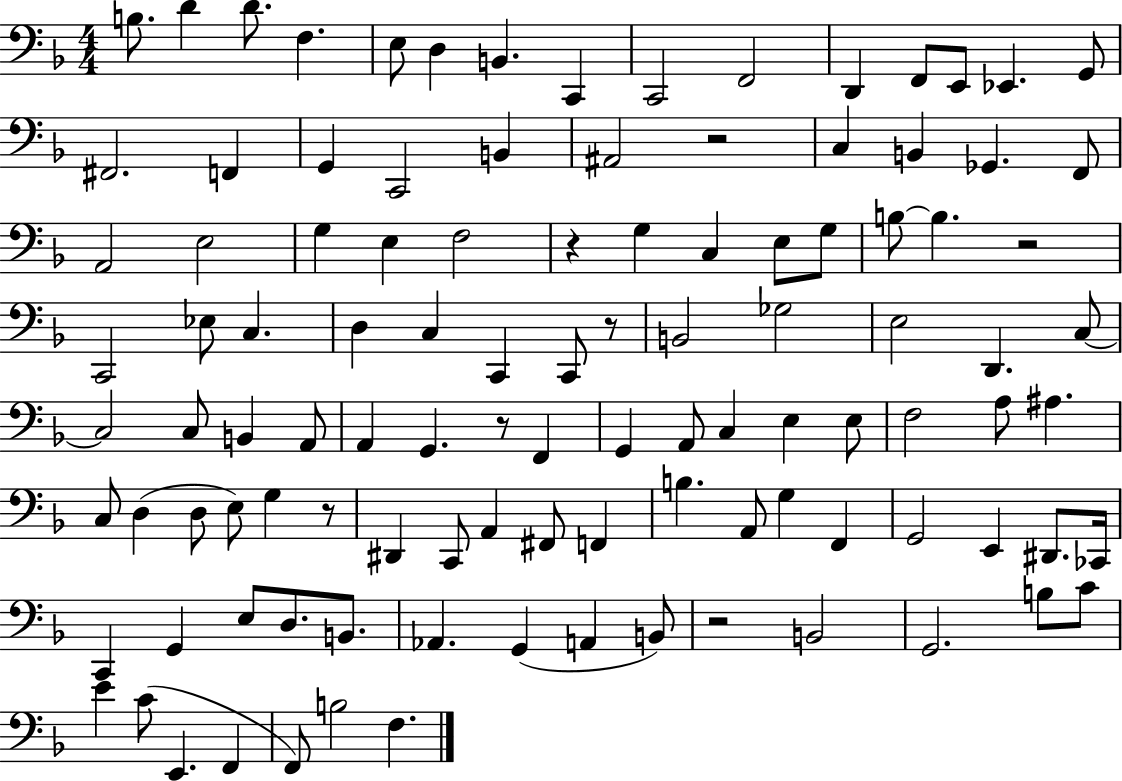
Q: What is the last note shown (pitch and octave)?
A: F3